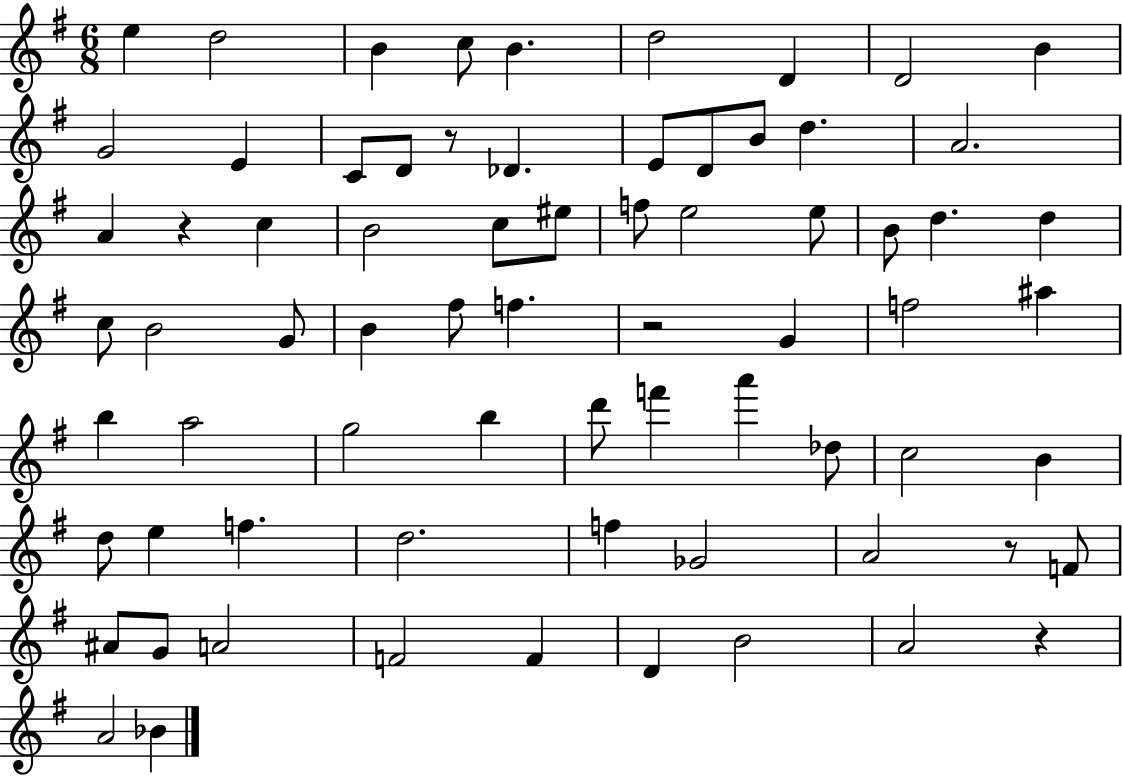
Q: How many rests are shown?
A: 5